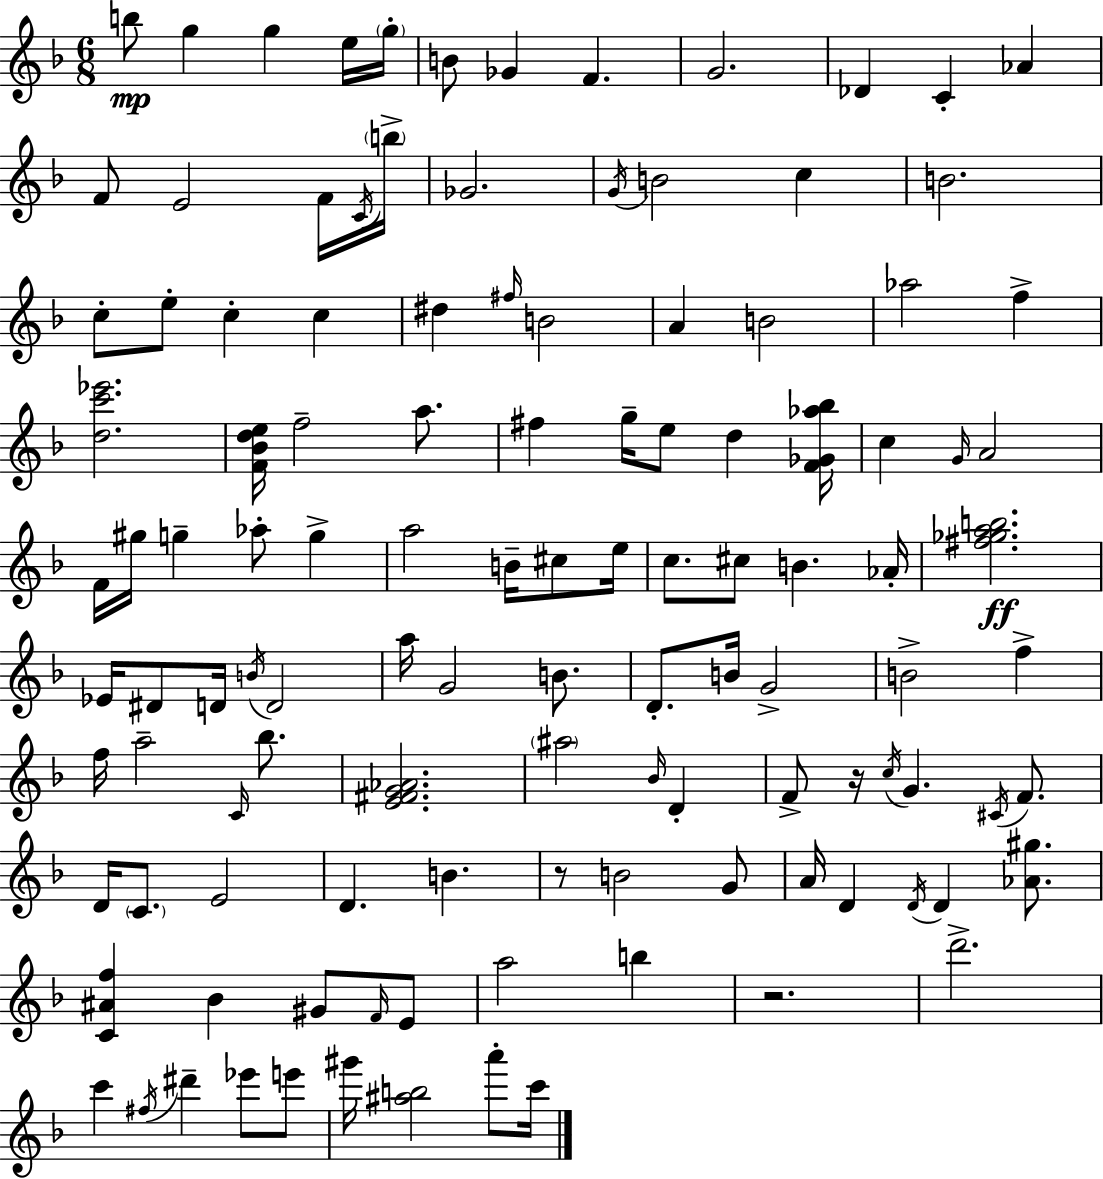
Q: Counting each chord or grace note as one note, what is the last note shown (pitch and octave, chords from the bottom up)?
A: C6